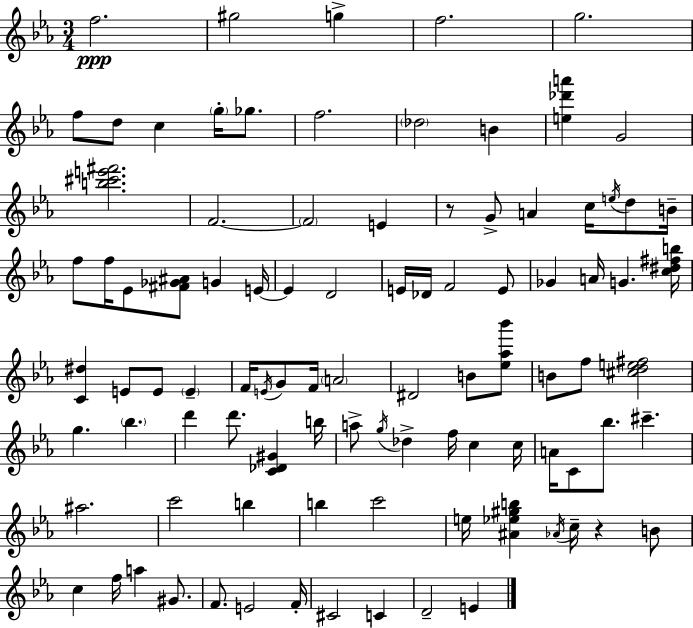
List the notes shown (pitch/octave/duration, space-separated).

F5/h. G#5/h G5/q F5/h. G5/h. F5/e D5/e C5/q G5/s Gb5/e. F5/h. Db5/h B4/q [E5,Db6,A6]/q G4/h [B5,C#6,E6,F#6]/h. F4/h. F4/h E4/q R/e G4/e A4/q C5/s {E5/s} D5/e B4/s F5/e F5/s Eb4/e [F#4,Gb4,A#4]/e G4/q E4/s E4/q D4/h E4/s Db4/s F4/h E4/e Gb4/q A4/s G4/q. [C5,D#5,F#5,B5]/s [C4,D#5]/q E4/e E4/e E4/q F4/s {E4/s} G4/e F4/s A4/h D#4/h B4/e [Eb5,Ab5,Bb6]/e B4/e F5/e [C#5,D5,E5,F#5]/h G5/q. Bb5/q. D6/q D6/e. [C4,Db4,G#4]/q B5/s A5/e {G5/s} Db5/q F5/s C5/q C5/s A4/s C4/e Bb5/e. C#6/q. A#5/h. C6/h B5/q B5/q C6/h E5/s [A#4,Eb5,G#5,B5]/q {Ab4/s} C5/s R/q B4/e C5/q F5/s A5/q G#4/e. F4/e. E4/h F4/s C#4/h C4/q D4/h E4/q